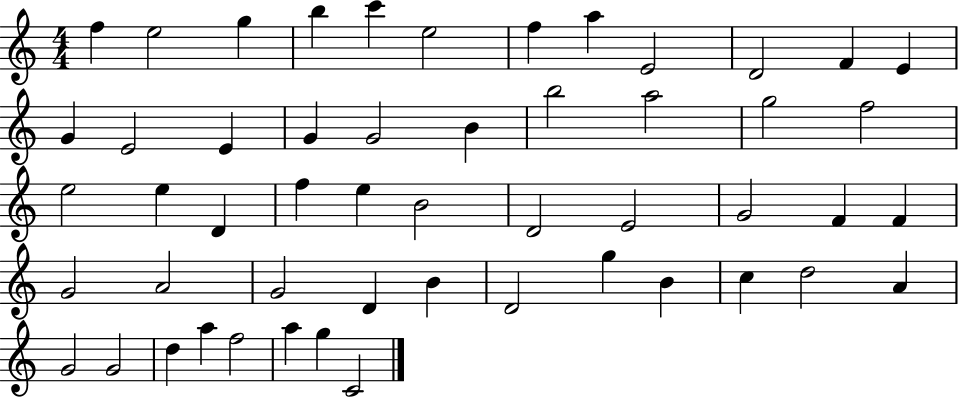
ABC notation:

X:1
T:
M:4/4
L:1/8
K:C
f2 e4 g2 | b2 c'2 e4 | f2 a2 E4 | D4 F2 E2 |
G2 E4 E2 | G2 G4 B2 | b4 a4 | g4 f4 |
e4 e2 D2 | f2 e2 B4 | D4 E4 | G4 F2 F2 |
G4 A4 | G4 D2 B2 | D4 g2 B2 | c2 d4 A2 |
G4 G4 | d2 a2 f4 | a2 g2 C4 |]